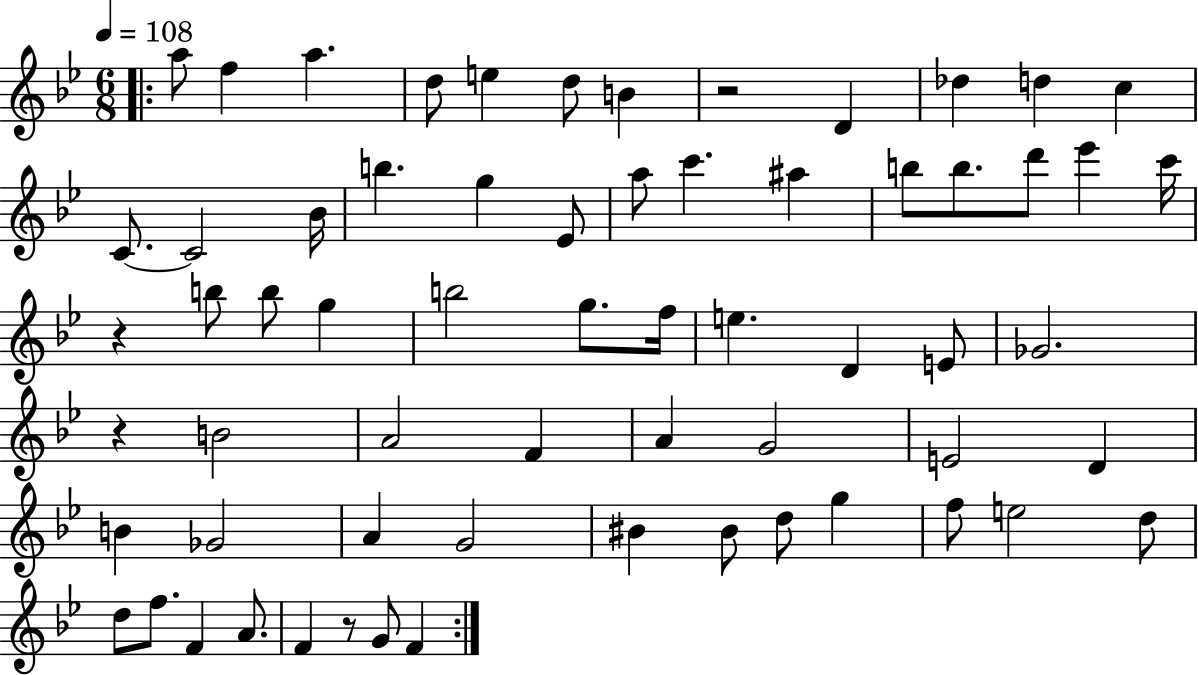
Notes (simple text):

A5/e F5/q A5/q. D5/e E5/q D5/e B4/q R/h D4/q Db5/q D5/q C5/q C4/e. C4/h Bb4/s B5/q. G5/q Eb4/e A5/e C6/q. A#5/q B5/e B5/e. D6/e Eb6/q C6/s R/q B5/e B5/e G5/q B5/h G5/e. F5/s E5/q. D4/q E4/e Gb4/h. R/q B4/h A4/h F4/q A4/q G4/h E4/h D4/q B4/q Gb4/h A4/q G4/h B#4/q B#4/e D5/e G5/q F5/e E5/h D5/e D5/e F5/e. F4/q A4/e. F4/q R/e G4/e F4/q